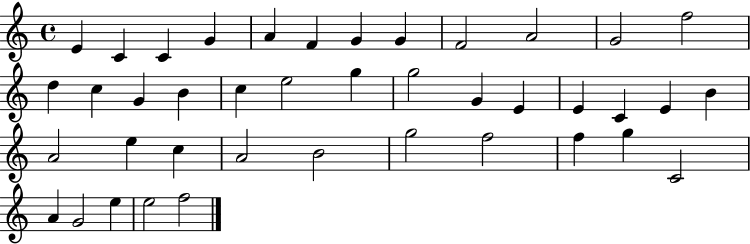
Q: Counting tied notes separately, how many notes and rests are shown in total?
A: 41